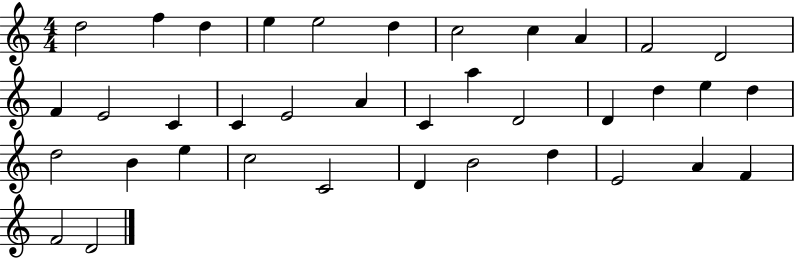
{
  \clef treble
  \numericTimeSignature
  \time 4/4
  \key c \major
  d''2 f''4 d''4 | e''4 e''2 d''4 | c''2 c''4 a'4 | f'2 d'2 | \break f'4 e'2 c'4 | c'4 e'2 a'4 | c'4 a''4 d'2 | d'4 d''4 e''4 d''4 | \break d''2 b'4 e''4 | c''2 c'2 | d'4 b'2 d''4 | e'2 a'4 f'4 | \break f'2 d'2 | \bar "|."
}